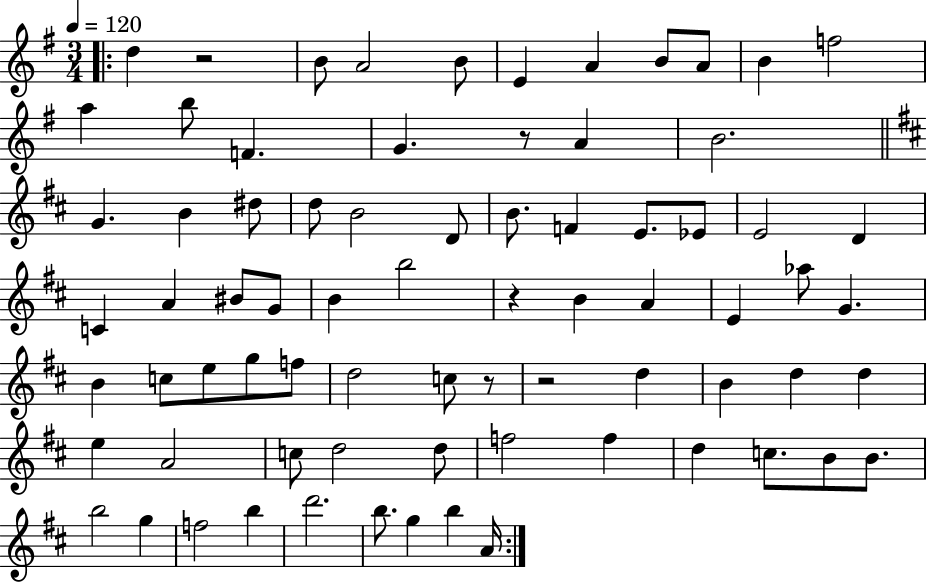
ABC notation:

X:1
T:
M:3/4
L:1/8
Q:1/4=120
K:G
|: d2 z4 | B A4 B | E2 A2 B A | B2 =f4 |
a2 b =F3 | G3 z A2 | B6 ||
K:D
G3 B2 ^d | d B4 D | B3/2 =F2 E3/2 _E | E4 D2 |
=C2 A2 ^B G | B2 b4 | z2 B2 A2 | E2 _a G3 |
B2 =c e g =f | d4 =c z | z4 d2 | B2 d2 d2 |
e2 A4 | =c d4 d | =f4 =f2 | d2 =c3/2 B B3/2 |
b4 g2 | =f4 b2 | d'6 | b3/2 g2 b2 A/2 :|